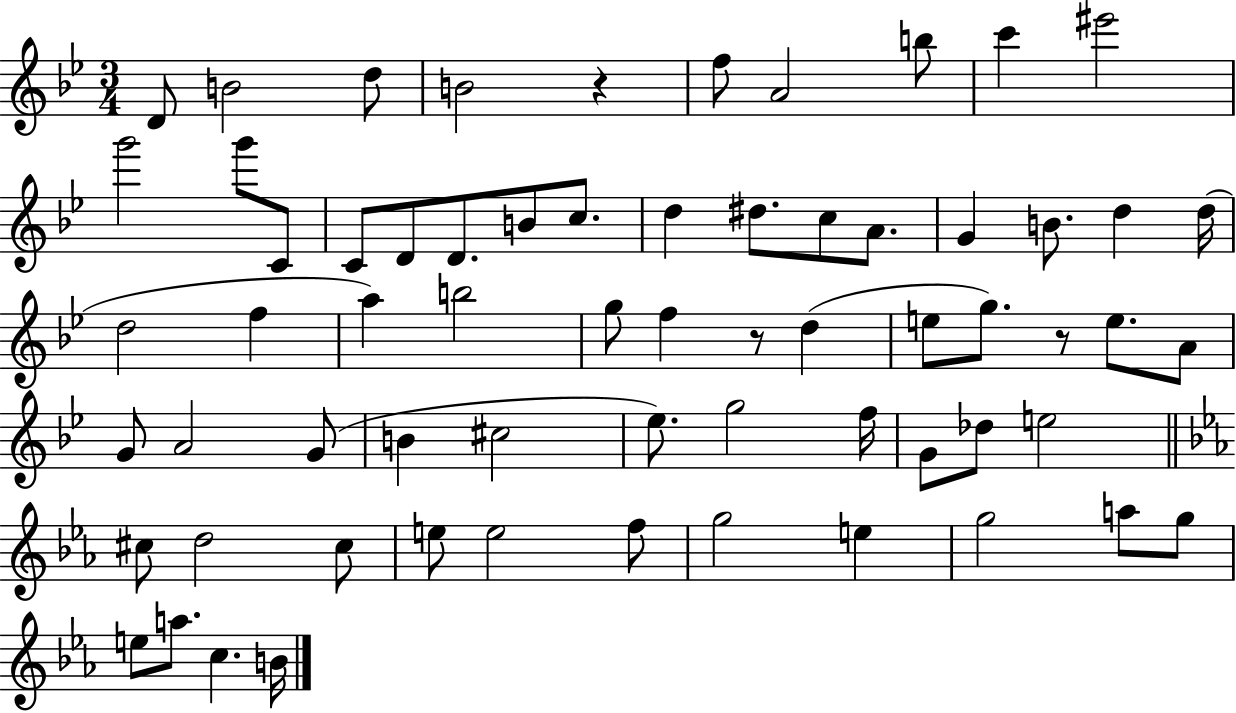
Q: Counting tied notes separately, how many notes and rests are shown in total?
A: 65